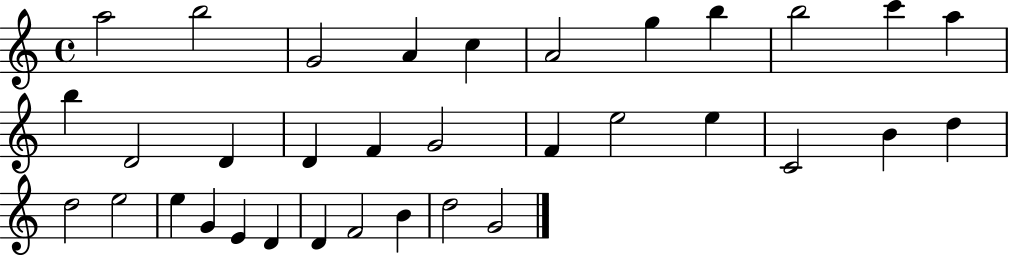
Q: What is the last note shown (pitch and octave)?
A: G4